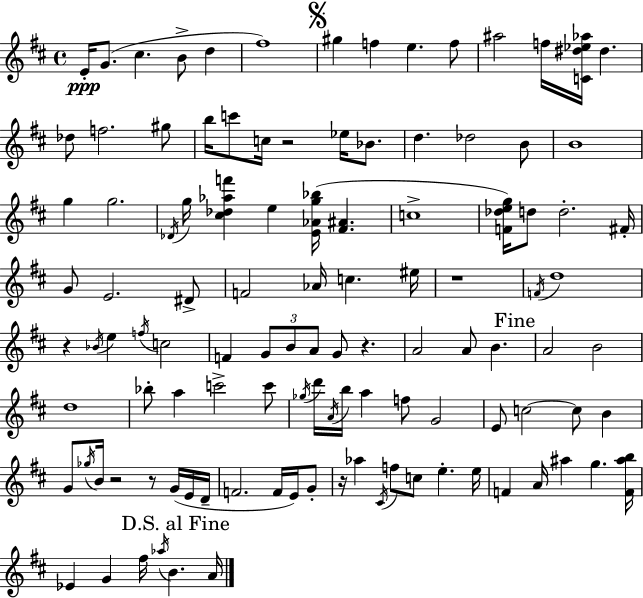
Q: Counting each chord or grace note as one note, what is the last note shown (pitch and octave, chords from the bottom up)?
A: A4